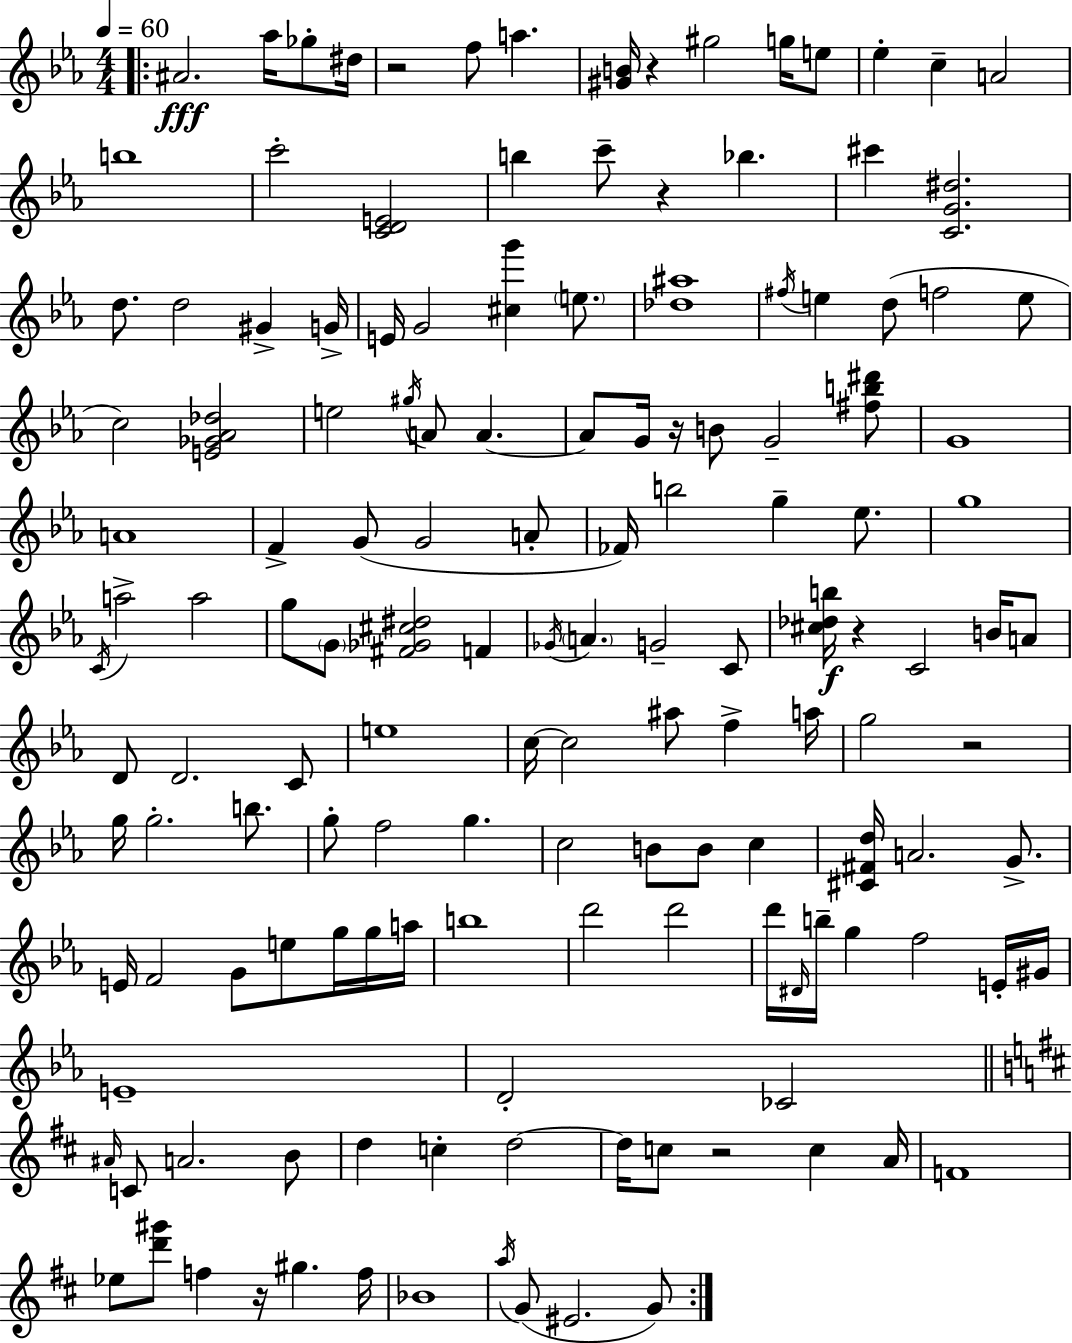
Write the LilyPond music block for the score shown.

{
  \clef treble
  \numericTimeSignature
  \time 4/4
  \key ees \major
  \tempo 4 = 60
  \repeat volta 2 { \bar ".|:" ais'2.\fff aes''16 ges''8-. dis''16 | r2 f''8 a''4. | <gis' b'>16 r4 gis''2 g''16 e''8 | ees''4-. c''4-- a'2 | \break b''1 | c'''2-. <c' d' e'>2 | b''4 c'''8-- r4 bes''4. | cis'''4 <c' g' dis''>2. | \break d''8. d''2 gis'4-> g'16-> | e'16 g'2 <cis'' g'''>4 \parenthesize e''8. | <des'' ais''>1 | \acciaccatura { fis''16 } e''4 d''8( f''2 e''8 | \break c''2) <e' ges' aes' des''>2 | e''2 \acciaccatura { gis''16 } a'8 a'4.~ | a'8 g'16 r16 b'8 g'2-- <fis'' b'' dis'''>8 | g'1 | \break a'1 | f'4-> g'8( g'2 a'8-. | fes'16) b''2 g''4-- ees''8. | g''1 | \break \acciaccatura { c'16 } a''2-> a''2 | g''8 \parenthesize g'8 <fis' ges' cis'' dis''>2 f'4 | \acciaccatura { ges'16 } \parenthesize a'4. g'2-- c'8 | <cis'' des'' b''>16\f r4 c'2 b'16 a'8 | \break d'8 d'2. c'8 | e''1 | c''16~ c''2 ais''8 f''4-> a''16 | g''2 r2 | \break g''16 g''2.-. b''8. | g''8-. f''2 g''4. | c''2 b'8 b'8 c''4 | <cis' fis' d''>16 a'2. g'8.-> | \break e'16 f'2 g'8 e''8 g''16 g''16 a''16 | b''1 | d'''2 d'''2 | d'''16 \grace { dis'16 } b''16-- g''4 f''2 e'16-. gis'16 | \break e'1-- | d'2-. ces'2 | \bar "||" \break \key b \minor \grace { ais'16 } c'8 a'2. b'8 | d''4 c''4-. d''2~ | d''16 c''8 r2 c''4 a'16 | f'1 | \break ees''8 <d''' gis'''>8 f''4 r16 gis''4. f''16 | bes'1 | \acciaccatura { a''16 }( g'8 eis'2. g'8) | }
}